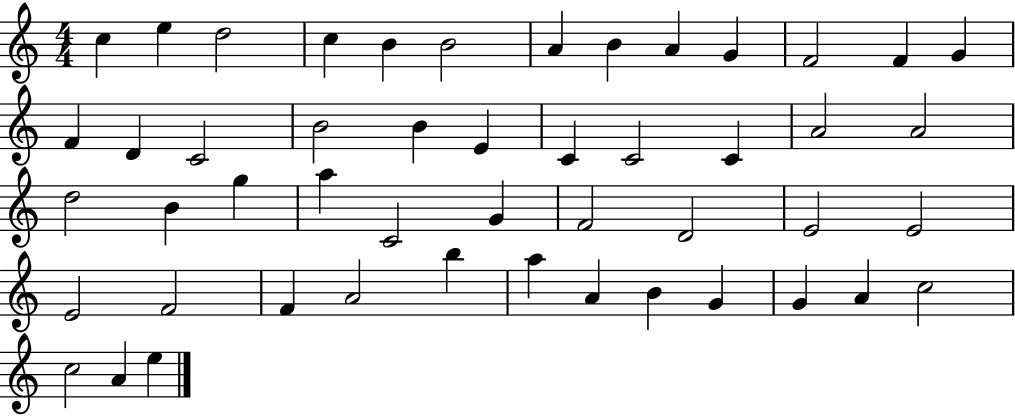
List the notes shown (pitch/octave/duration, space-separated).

C5/q E5/q D5/h C5/q B4/q B4/h A4/q B4/q A4/q G4/q F4/h F4/q G4/q F4/q D4/q C4/h B4/h B4/q E4/q C4/q C4/h C4/q A4/h A4/h D5/h B4/q G5/q A5/q C4/h G4/q F4/h D4/h E4/h E4/h E4/h F4/h F4/q A4/h B5/q A5/q A4/q B4/q G4/q G4/q A4/q C5/h C5/h A4/q E5/q